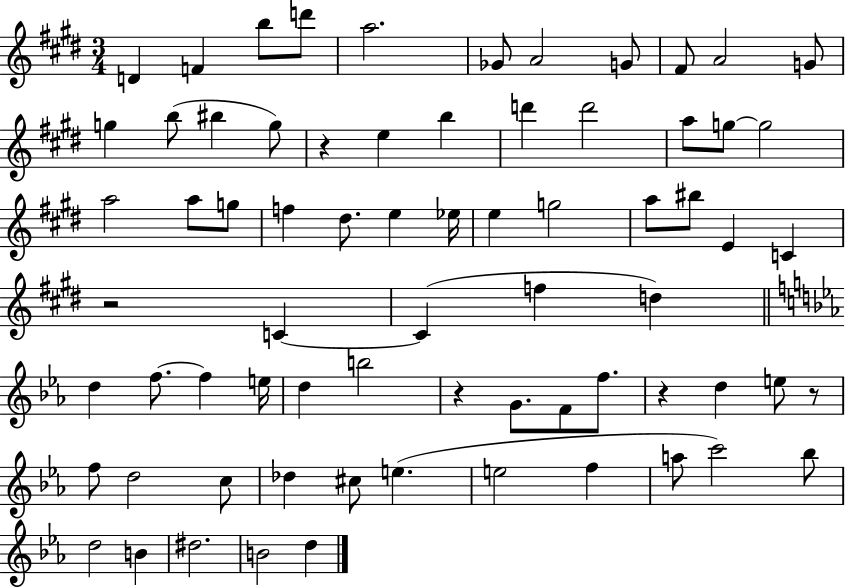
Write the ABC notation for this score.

X:1
T:
M:3/4
L:1/8
K:E
=D2 =F2 b =d' | a6 | _G A4 =G | F A4 =G |
=g2 (b ^b2 =g) | z2 e2 b2 | =d'2 =d'4 | a =g- =g4 |
a4 a =g | =f2 d3/2 e2 _e/2 | e2 =g4 | a ^b E2 =C2 |
z4 =C2- | (=C2 =f2 =d2) ||
K:Cm
d2 f3/2- f2 =e/2 | d2 =b4 | z2 G3/2 F f3/2 | z2 d2 =e z |
f d4 c | _d2 ^c (=e3 | =e4 f2 | =a c'4) b |
d4 =B2 | ^d6 | =B4 d2 |]